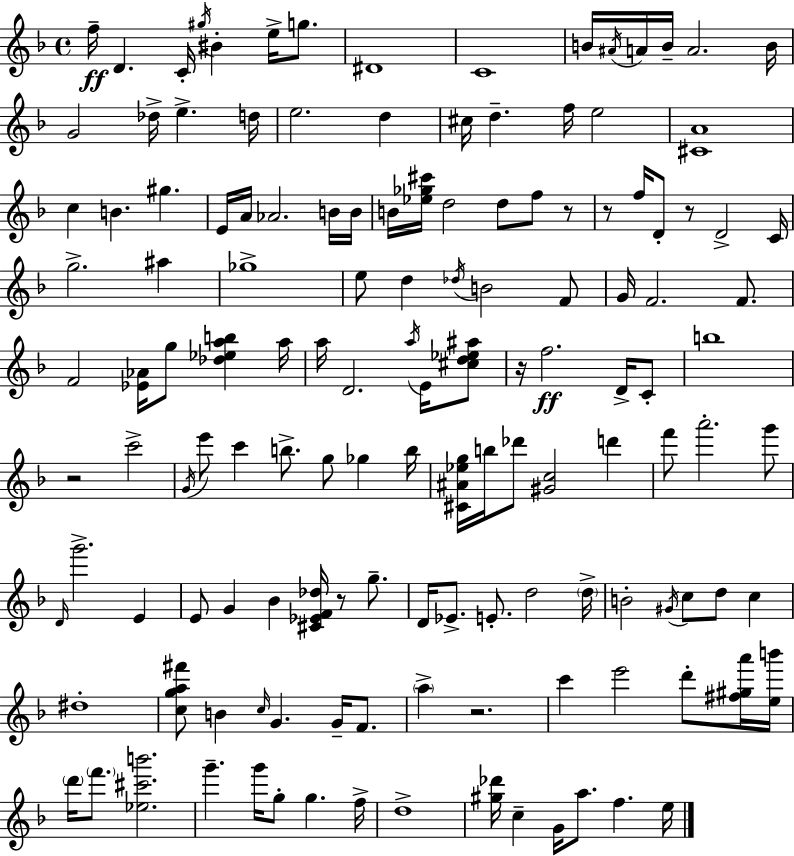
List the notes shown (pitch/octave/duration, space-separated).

F5/s D4/q. C4/s {G#5/s} B#4/q E5/s G5/e. D#4/w C4/w B4/s {A#4/s} A4/s B4/s A4/h. B4/s G4/h Db5/s E5/q. D5/s E5/h. D5/q C#5/s D5/q. F5/s E5/h [C#4,A4]/w C5/q B4/q. G#5/q. E4/s A4/s Ab4/h. B4/s B4/s B4/s [Eb5,Gb5,C#6]/s D5/h D5/e F5/e R/e R/e F5/s D4/e R/e D4/h C4/s G5/h. A#5/q Gb5/w E5/e D5/q {Db5/s} B4/h F4/e G4/s F4/h. F4/e. F4/h [Eb4,Ab4]/s G5/e [Db5,Eb5,A5,B5]/q A5/s A5/s D4/h. {A5/s} E4/s [C#5,D5,Eb5,A#5]/e R/s F5/h. D4/s C4/e B5/w R/h C6/h {G4/s} E6/e C6/q B5/e. G5/e Gb5/q B5/s [C#4,A#4,Eb5,G5]/s B5/s Db6/e [G#4,C5]/h D6/q F6/e A6/h. G6/e {D4/s} G6/h. E4/q E4/e G4/q Bb4/q [C#4,Eb4,F4,Db5]/s R/e G5/e. D4/s Eb4/e. E4/e. D5/h D5/s B4/h {G#4/s} C5/e D5/e C5/q D#5/w [C5,G5,A5,F#6]/e B4/q {C5/s} G4/q. G4/s F4/e. A5/q R/h. C6/q E6/h D6/e [F#5,G#5,A6]/s [E5,B6]/s D6/s F6/e. [Eb5,C#6,B6]/h. G6/q. G6/s G5/e G5/q. F5/s D5/w [G#5,Db6]/s C5/q G4/s A5/e. F5/q. E5/s